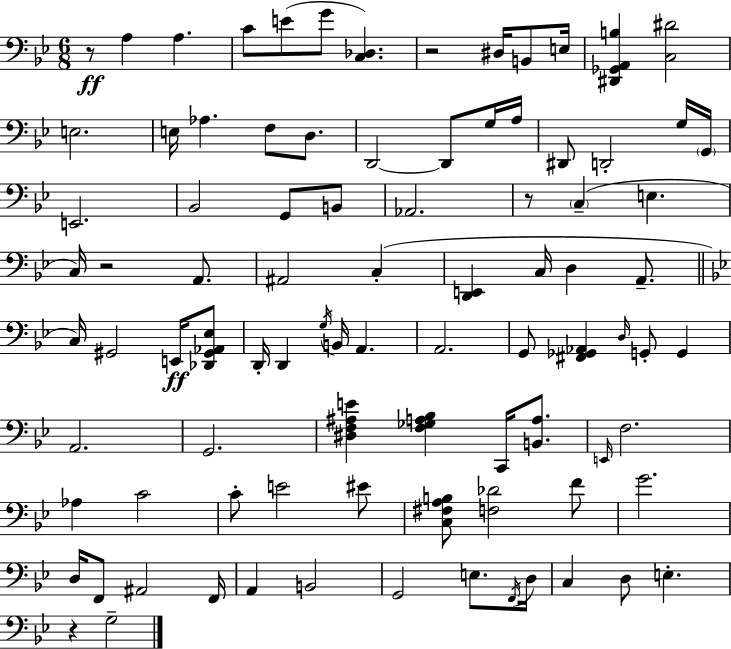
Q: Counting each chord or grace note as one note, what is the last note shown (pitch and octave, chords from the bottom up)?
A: G3